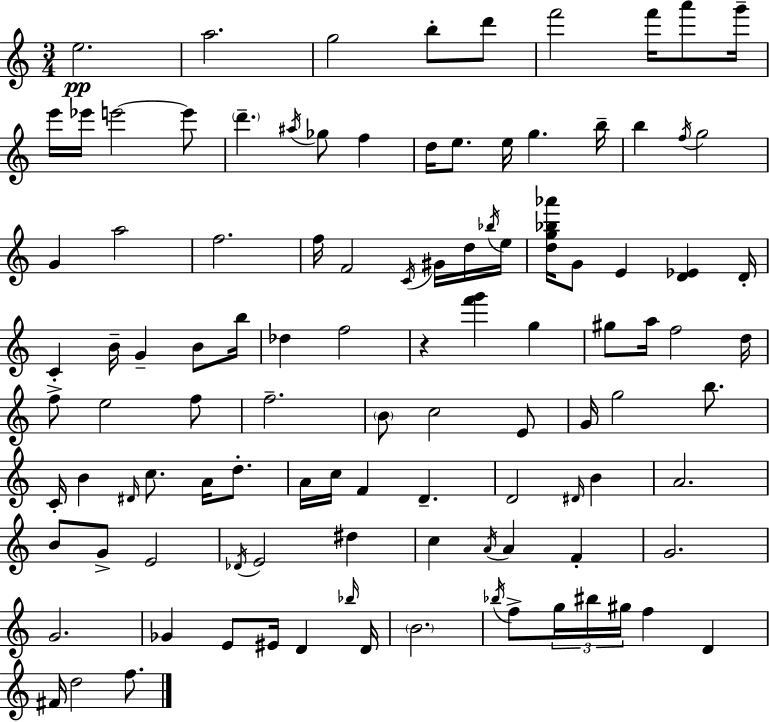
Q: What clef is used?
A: treble